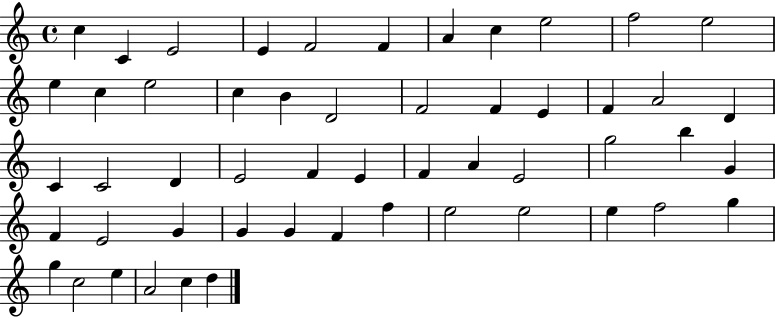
{
  \clef treble
  \time 4/4
  \defaultTimeSignature
  \key c \major
  c''4 c'4 e'2 | e'4 f'2 f'4 | a'4 c''4 e''2 | f''2 e''2 | \break e''4 c''4 e''2 | c''4 b'4 d'2 | f'2 f'4 e'4 | f'4 a'2 d'4 | \break c'4 c'2 d'4 | e'2 f'4 e'4 | f'4 a'4 e'2 | g''2 b''4 g'4 | \break f'4 e'2 g'4 | g'4 g'4 f'4 f''4 | e''2 e''2 | e''4 f''2 g''4 | \break g''4 c''2 e''4 | a'2 c''4 d''4 | \bar "|."
}